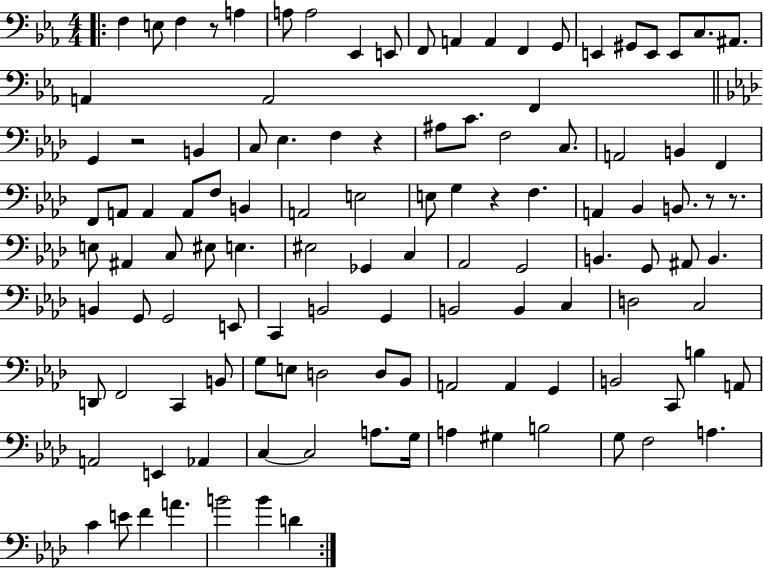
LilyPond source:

{
  \clef bass
  \numericTimeSignature
  \time 4/4
  \key ees \major
  \repeat volta 2 { \bar ".|:" f4 e8 f4 r8 a4 | a8 a2 ees,4 e,8 | f,8 a,4 a,4 f,4 g,8 | e,4 gis,8 e,8 e,8 c8. ais,8. | \break a,4 a,2 f,4 | \bar "||" \break \key aes \major g,4 r2 b,4 | c8 ees4. f4 r4 | ais8 c'8. f2 c8. | a,2 b,4 f,4 | \break f,8 a,8 a,4 a,8 f8 b,4 | a,2 e2 | e8 g4 r4 f4. | a,4 bes,4 b,8. r8 r8. | \break e8 ais,4 c8 eis8 e4. | eis2 ges,4 c4 | aes,2 g,2 | b,4. g,8 ais,8 b,4. | \break b,4 g,8 g,2 e,8 | c,4 b,2 g,4 | b,2 b,4 c4 | d2 c2 | \break d,8 f,2 c,4 b,8 | g8 e8 d2 d8 bes,8 | a,2 a,4 g,4 | b,2 c,8 b4 a,8 | \break a,2 e,4 aes,4 | c4~ c2 a8. g16 | a4 gis4 b2 | g8 f2 a4. | \break c'4 e'8 f'4 a'4. | b'2 b'4 d'4 | }
}